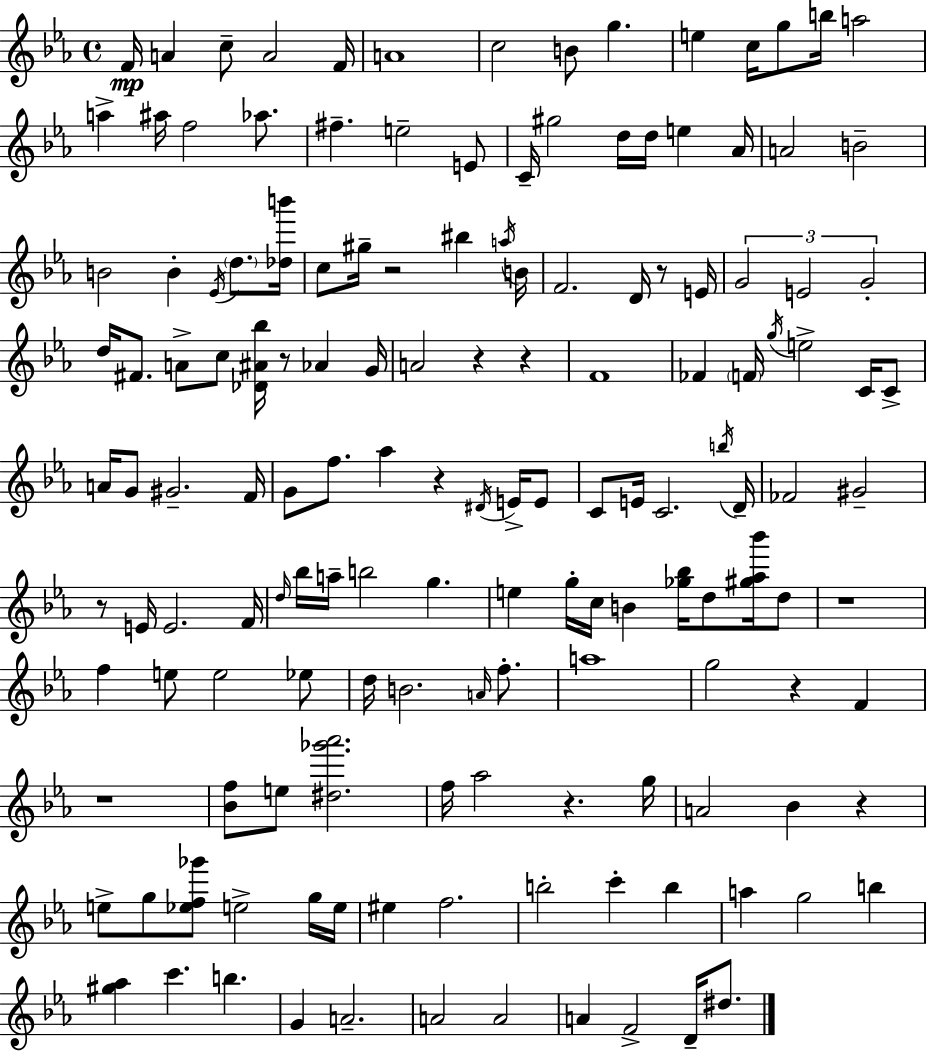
X:1
T:
M:C
L:1/8
K:Eb
!mp!F/2 =A2 !tenuto!c =A4 F/2 | =A8 | c4 =B g3 | =e2 c/2 g =b/2 =a4 |
!accent!=a2 ^a/2 f4 _a3/2 | !tenuto!^f3 !tenuto!=e4 =E | !tenuto!C/2 ^g4 d/2 d/2 =e2 A/2 | =A4 !tenuto!=B4 |
=B4 .=B2 {/E/2} d3/2 [_d=b']/2 | c !tenuto!^g/2 z4 ^b2 {/=a/2} =B/2 | F6 D/2 z =E/2 | (3G4 =E4 .G4 |
d/2 ^F3/2 !accent!=A c [_D^Ab]/2 z _A2 G/2 | =A4 z2 z2 | F8 | _F2 =F/2 {/g/2} !accent!=e4 C/2 !accent!C |
=A/2 G !tenuto!^G6 F/2 | G f3/2 a2 z2 {/^D/2} !accent!=E/2 =E | C =E/2 C6 {/=b/2} !tenuto!D/2 | _F4 !tenuto!^G4 |
z =E/2 =E6 F/2 | {d/2} b/2 !tenuto!=a/2 =b4 g3 | =e2 .g/2 c/2 =B2 [_g_b]/2 d [^ga_b']/2 d | z8 |
f2 =e =e4 _e | d/2 =B6 {=A/2} .f3/2 | =a8 | g4 z2 F2 |
z8 | [Bf] =e [^d_g'a']6 | f/2 a4 z3 g/2 | =A4 B2 z2 |
!accent!=e g [_ef_g'] !accent!=e4 =g/2 =e/2 | ^e2 f6 | .=b4 .c'2 =b2 | =a2 g4 =b2 |
[^ga]2 c'3 =b3 | G2 !tenuto!=A6 | =A4 =A4 | =A2 !accent!F4 !tenuto!D/2 ^d3/2 |]